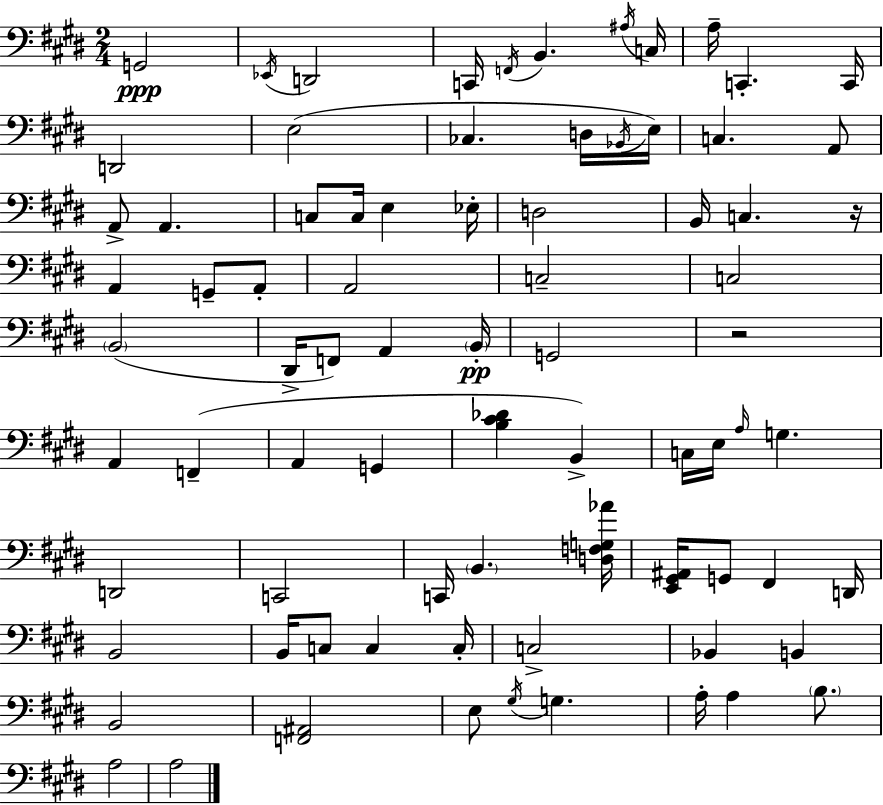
X:1
T:
M:2/4
L:1/8
K:E clef=bass
!ppp!=G,,4 | {/_E,,/2} =D,,4 | =C,,/2 {/=F,,/2} B,,3 {/^A,/2} =C,/2 | !tenuto!A,/2 .=C,,3 =C,,/2 |
=D,,4 | (E,4 | _C,3 =D,/2 {/_B,,/2} E,/2) | =C,3 A,, |
!accent!A,, A,,3 | =C, =C,/2 E,2 ._E,/2 | =D,4 | B,,/2 =C,3 z/2 |
A,,2 !tenuto!=G,, .A,, | A,,4 | !tenuto!=C,4 | =C,4 |
(B,,4 | !accent!D,,/2 =F,,) A,,2 !pp!.B,,/2 | =G,,4 | z4 |
A,,2 (!tenuto!=F,,2 | A,,2 =G,,2 | [B,C_D]2 !accent!B,,2) | =C,/2 E,/2 {A,/2} =G,3 |
=D,,4 | =C,,4 | =C,,/2 B,,3 [=D,=F,=G,_A]/2 | [E,,G,,^A,,]/2 =G,, F,,2 =D,,/2 |
B,,4 | B,,/2 =C, =C,2 .=C,/2 | !accent!=C,4 | _B,,2 =B,,2 |
B,,4 | [=F,,^A,,]4 | E, {/G,/2} =G,3 | .A,/2 A,2 B,3/2 |
A,4 | A,4 |]